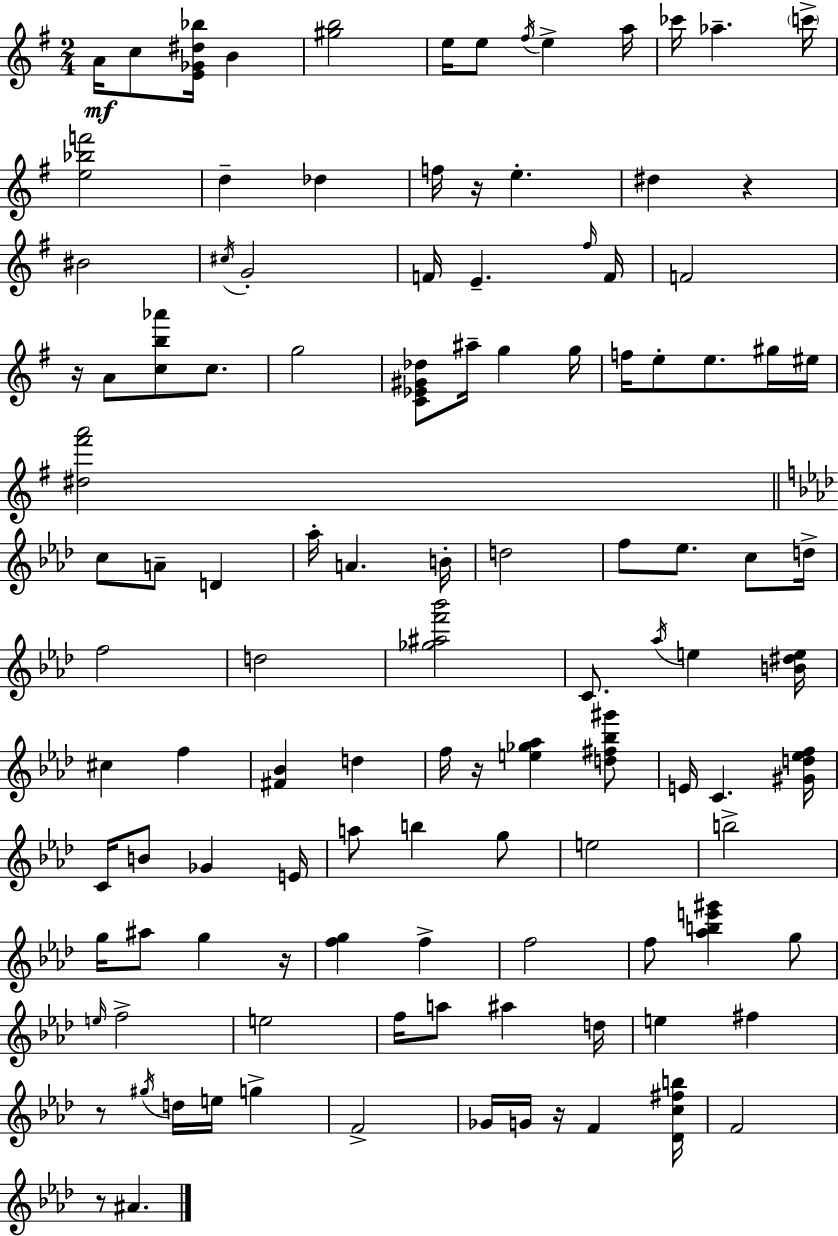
{
  \clef treble
  \numericTimeSignature
  \time 2/4
  \key e \minor
  a'16\mf c''8 <e' ges' dis'' bes''>16 b'4 | <gis'' b''>2 | e''16 e''8 \acciaccatura { fis''16 } e''4-> a''16 | ces'''16 aes''4.-- \parenthesize c'''16-> | \break <e'' bes'' f'''>2 | d''4-- des''4 | f''16 r16 e''4.-. | dis''4 r4 | \break bis'2 | \acciaccatura { cis''16 } g'2-. | f'16 e'4.-- \grace { fis''16 } f'16 | f'2 | \break r16 a'8 <c'' b'' aes'''>8 c''8. | g''2 | <c' ees' gis' des''>8 ais''16-- g''4 g''16 | f''16 e''8-. e''8. gis''16 eis''16 | \break <dis'' fis''' a'''>2 | \bar "||" \break \key f \minor c''8 a'8-- d'4 | aes''16-. a'4. b'16-. | d''2 | f''8 ees''8. c''8 d''16-> | \break f''2 | d''2 | <ges'' ais'' f''' bes'''>2 | c'8. \acciaccatura { aes''16 } e''4 <b' dis'' e''>16 | \break cis''4 f''4 | <fis' bes'>4 d''4 | f''16 r16 <e'' ges'' aes''>4 <d'' fis'' bes'' gis'''>8 | e'16 c'4. <gis' d'' ees'' f''>16 | \break c'16 b'8 ges'4 e'16 | a''8 b''4 g''8 | e''2 | b''2-> | \break g''16 ais''8 g''4 r16 | <f'' g''>4 f''4-> | f''2 | f''8 <aes'' b'' e''' gis'''>4 g''8 | \break \grace { e''16 } f''2-> | e''2 | f''16 a''8 ais''4 d''16 | e''4 fis''4 | \break r8 \acciaccatura { gis''16 } d''16 e''16 g''4-> | f'2-> | ges'16 g'16 r16 f'4 <des' c'' fis'' b''>16 | f'2 | \break r8 ais'4. | \bar "|."
}